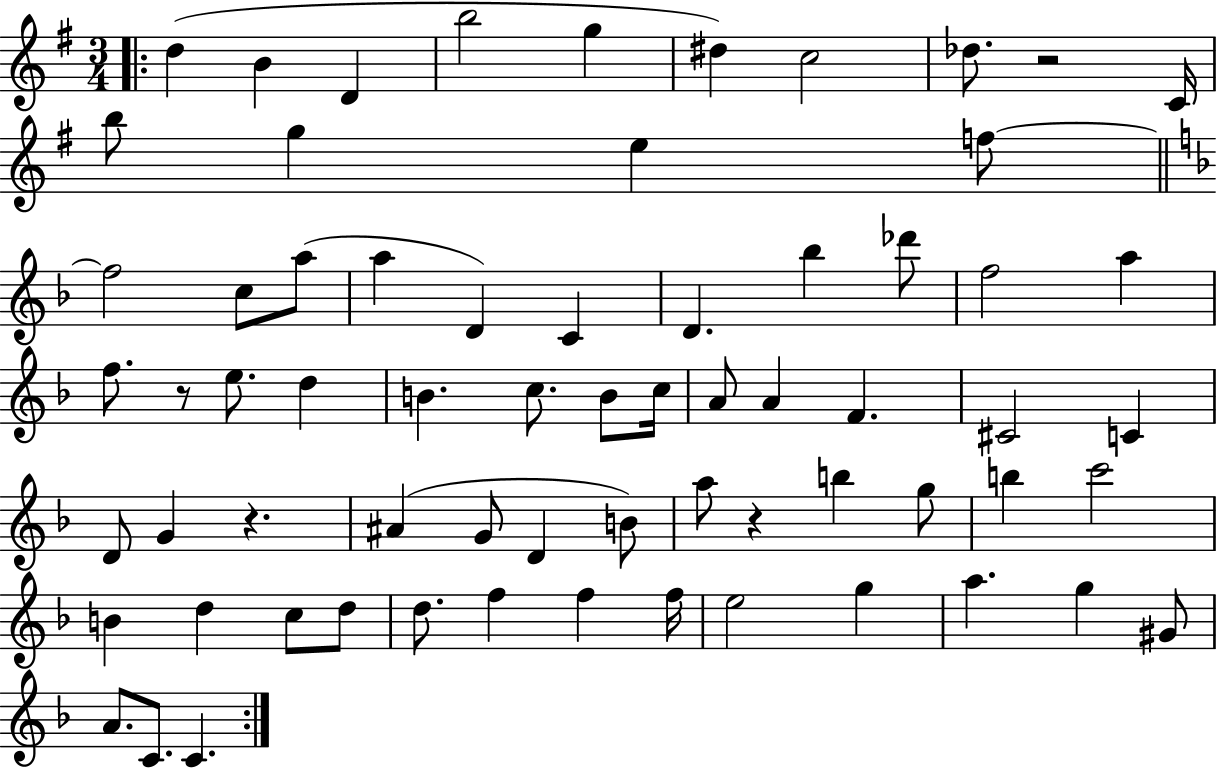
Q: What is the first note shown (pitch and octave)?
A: D5